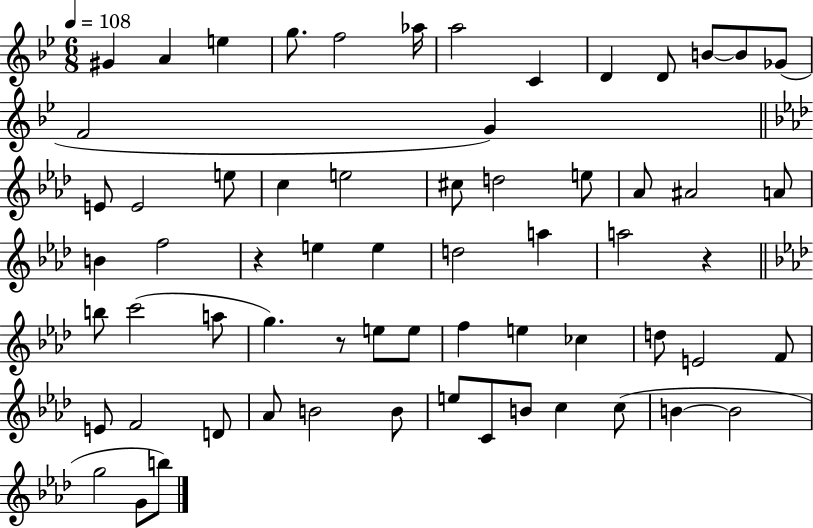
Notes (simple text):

G#4/q A4/q E5/q G5/e. F5/h Ab5/s A5/h C4/q D4/q D4/e B4/e B4/e Gb4/e F4/h G4/q E4/e E4/h E5/e C5/q E5/h C#5/e D5/h E5/e Ab4/e A#4/h A4/e B4/q F5/h R/q E5/q E5/q D5/h A5/q A5/h R/q B5/e C6/h A5/e G5/q. R/e E5/e E5/e F5/q E5/q Cb5/q D5/e E4/h F4/e E4/e F4/h D4/e Ab4/e B4/h B4/e E5/e C4/e B4/e C5/q C5/e B4/q B4/h G5/h G4/e B5/e